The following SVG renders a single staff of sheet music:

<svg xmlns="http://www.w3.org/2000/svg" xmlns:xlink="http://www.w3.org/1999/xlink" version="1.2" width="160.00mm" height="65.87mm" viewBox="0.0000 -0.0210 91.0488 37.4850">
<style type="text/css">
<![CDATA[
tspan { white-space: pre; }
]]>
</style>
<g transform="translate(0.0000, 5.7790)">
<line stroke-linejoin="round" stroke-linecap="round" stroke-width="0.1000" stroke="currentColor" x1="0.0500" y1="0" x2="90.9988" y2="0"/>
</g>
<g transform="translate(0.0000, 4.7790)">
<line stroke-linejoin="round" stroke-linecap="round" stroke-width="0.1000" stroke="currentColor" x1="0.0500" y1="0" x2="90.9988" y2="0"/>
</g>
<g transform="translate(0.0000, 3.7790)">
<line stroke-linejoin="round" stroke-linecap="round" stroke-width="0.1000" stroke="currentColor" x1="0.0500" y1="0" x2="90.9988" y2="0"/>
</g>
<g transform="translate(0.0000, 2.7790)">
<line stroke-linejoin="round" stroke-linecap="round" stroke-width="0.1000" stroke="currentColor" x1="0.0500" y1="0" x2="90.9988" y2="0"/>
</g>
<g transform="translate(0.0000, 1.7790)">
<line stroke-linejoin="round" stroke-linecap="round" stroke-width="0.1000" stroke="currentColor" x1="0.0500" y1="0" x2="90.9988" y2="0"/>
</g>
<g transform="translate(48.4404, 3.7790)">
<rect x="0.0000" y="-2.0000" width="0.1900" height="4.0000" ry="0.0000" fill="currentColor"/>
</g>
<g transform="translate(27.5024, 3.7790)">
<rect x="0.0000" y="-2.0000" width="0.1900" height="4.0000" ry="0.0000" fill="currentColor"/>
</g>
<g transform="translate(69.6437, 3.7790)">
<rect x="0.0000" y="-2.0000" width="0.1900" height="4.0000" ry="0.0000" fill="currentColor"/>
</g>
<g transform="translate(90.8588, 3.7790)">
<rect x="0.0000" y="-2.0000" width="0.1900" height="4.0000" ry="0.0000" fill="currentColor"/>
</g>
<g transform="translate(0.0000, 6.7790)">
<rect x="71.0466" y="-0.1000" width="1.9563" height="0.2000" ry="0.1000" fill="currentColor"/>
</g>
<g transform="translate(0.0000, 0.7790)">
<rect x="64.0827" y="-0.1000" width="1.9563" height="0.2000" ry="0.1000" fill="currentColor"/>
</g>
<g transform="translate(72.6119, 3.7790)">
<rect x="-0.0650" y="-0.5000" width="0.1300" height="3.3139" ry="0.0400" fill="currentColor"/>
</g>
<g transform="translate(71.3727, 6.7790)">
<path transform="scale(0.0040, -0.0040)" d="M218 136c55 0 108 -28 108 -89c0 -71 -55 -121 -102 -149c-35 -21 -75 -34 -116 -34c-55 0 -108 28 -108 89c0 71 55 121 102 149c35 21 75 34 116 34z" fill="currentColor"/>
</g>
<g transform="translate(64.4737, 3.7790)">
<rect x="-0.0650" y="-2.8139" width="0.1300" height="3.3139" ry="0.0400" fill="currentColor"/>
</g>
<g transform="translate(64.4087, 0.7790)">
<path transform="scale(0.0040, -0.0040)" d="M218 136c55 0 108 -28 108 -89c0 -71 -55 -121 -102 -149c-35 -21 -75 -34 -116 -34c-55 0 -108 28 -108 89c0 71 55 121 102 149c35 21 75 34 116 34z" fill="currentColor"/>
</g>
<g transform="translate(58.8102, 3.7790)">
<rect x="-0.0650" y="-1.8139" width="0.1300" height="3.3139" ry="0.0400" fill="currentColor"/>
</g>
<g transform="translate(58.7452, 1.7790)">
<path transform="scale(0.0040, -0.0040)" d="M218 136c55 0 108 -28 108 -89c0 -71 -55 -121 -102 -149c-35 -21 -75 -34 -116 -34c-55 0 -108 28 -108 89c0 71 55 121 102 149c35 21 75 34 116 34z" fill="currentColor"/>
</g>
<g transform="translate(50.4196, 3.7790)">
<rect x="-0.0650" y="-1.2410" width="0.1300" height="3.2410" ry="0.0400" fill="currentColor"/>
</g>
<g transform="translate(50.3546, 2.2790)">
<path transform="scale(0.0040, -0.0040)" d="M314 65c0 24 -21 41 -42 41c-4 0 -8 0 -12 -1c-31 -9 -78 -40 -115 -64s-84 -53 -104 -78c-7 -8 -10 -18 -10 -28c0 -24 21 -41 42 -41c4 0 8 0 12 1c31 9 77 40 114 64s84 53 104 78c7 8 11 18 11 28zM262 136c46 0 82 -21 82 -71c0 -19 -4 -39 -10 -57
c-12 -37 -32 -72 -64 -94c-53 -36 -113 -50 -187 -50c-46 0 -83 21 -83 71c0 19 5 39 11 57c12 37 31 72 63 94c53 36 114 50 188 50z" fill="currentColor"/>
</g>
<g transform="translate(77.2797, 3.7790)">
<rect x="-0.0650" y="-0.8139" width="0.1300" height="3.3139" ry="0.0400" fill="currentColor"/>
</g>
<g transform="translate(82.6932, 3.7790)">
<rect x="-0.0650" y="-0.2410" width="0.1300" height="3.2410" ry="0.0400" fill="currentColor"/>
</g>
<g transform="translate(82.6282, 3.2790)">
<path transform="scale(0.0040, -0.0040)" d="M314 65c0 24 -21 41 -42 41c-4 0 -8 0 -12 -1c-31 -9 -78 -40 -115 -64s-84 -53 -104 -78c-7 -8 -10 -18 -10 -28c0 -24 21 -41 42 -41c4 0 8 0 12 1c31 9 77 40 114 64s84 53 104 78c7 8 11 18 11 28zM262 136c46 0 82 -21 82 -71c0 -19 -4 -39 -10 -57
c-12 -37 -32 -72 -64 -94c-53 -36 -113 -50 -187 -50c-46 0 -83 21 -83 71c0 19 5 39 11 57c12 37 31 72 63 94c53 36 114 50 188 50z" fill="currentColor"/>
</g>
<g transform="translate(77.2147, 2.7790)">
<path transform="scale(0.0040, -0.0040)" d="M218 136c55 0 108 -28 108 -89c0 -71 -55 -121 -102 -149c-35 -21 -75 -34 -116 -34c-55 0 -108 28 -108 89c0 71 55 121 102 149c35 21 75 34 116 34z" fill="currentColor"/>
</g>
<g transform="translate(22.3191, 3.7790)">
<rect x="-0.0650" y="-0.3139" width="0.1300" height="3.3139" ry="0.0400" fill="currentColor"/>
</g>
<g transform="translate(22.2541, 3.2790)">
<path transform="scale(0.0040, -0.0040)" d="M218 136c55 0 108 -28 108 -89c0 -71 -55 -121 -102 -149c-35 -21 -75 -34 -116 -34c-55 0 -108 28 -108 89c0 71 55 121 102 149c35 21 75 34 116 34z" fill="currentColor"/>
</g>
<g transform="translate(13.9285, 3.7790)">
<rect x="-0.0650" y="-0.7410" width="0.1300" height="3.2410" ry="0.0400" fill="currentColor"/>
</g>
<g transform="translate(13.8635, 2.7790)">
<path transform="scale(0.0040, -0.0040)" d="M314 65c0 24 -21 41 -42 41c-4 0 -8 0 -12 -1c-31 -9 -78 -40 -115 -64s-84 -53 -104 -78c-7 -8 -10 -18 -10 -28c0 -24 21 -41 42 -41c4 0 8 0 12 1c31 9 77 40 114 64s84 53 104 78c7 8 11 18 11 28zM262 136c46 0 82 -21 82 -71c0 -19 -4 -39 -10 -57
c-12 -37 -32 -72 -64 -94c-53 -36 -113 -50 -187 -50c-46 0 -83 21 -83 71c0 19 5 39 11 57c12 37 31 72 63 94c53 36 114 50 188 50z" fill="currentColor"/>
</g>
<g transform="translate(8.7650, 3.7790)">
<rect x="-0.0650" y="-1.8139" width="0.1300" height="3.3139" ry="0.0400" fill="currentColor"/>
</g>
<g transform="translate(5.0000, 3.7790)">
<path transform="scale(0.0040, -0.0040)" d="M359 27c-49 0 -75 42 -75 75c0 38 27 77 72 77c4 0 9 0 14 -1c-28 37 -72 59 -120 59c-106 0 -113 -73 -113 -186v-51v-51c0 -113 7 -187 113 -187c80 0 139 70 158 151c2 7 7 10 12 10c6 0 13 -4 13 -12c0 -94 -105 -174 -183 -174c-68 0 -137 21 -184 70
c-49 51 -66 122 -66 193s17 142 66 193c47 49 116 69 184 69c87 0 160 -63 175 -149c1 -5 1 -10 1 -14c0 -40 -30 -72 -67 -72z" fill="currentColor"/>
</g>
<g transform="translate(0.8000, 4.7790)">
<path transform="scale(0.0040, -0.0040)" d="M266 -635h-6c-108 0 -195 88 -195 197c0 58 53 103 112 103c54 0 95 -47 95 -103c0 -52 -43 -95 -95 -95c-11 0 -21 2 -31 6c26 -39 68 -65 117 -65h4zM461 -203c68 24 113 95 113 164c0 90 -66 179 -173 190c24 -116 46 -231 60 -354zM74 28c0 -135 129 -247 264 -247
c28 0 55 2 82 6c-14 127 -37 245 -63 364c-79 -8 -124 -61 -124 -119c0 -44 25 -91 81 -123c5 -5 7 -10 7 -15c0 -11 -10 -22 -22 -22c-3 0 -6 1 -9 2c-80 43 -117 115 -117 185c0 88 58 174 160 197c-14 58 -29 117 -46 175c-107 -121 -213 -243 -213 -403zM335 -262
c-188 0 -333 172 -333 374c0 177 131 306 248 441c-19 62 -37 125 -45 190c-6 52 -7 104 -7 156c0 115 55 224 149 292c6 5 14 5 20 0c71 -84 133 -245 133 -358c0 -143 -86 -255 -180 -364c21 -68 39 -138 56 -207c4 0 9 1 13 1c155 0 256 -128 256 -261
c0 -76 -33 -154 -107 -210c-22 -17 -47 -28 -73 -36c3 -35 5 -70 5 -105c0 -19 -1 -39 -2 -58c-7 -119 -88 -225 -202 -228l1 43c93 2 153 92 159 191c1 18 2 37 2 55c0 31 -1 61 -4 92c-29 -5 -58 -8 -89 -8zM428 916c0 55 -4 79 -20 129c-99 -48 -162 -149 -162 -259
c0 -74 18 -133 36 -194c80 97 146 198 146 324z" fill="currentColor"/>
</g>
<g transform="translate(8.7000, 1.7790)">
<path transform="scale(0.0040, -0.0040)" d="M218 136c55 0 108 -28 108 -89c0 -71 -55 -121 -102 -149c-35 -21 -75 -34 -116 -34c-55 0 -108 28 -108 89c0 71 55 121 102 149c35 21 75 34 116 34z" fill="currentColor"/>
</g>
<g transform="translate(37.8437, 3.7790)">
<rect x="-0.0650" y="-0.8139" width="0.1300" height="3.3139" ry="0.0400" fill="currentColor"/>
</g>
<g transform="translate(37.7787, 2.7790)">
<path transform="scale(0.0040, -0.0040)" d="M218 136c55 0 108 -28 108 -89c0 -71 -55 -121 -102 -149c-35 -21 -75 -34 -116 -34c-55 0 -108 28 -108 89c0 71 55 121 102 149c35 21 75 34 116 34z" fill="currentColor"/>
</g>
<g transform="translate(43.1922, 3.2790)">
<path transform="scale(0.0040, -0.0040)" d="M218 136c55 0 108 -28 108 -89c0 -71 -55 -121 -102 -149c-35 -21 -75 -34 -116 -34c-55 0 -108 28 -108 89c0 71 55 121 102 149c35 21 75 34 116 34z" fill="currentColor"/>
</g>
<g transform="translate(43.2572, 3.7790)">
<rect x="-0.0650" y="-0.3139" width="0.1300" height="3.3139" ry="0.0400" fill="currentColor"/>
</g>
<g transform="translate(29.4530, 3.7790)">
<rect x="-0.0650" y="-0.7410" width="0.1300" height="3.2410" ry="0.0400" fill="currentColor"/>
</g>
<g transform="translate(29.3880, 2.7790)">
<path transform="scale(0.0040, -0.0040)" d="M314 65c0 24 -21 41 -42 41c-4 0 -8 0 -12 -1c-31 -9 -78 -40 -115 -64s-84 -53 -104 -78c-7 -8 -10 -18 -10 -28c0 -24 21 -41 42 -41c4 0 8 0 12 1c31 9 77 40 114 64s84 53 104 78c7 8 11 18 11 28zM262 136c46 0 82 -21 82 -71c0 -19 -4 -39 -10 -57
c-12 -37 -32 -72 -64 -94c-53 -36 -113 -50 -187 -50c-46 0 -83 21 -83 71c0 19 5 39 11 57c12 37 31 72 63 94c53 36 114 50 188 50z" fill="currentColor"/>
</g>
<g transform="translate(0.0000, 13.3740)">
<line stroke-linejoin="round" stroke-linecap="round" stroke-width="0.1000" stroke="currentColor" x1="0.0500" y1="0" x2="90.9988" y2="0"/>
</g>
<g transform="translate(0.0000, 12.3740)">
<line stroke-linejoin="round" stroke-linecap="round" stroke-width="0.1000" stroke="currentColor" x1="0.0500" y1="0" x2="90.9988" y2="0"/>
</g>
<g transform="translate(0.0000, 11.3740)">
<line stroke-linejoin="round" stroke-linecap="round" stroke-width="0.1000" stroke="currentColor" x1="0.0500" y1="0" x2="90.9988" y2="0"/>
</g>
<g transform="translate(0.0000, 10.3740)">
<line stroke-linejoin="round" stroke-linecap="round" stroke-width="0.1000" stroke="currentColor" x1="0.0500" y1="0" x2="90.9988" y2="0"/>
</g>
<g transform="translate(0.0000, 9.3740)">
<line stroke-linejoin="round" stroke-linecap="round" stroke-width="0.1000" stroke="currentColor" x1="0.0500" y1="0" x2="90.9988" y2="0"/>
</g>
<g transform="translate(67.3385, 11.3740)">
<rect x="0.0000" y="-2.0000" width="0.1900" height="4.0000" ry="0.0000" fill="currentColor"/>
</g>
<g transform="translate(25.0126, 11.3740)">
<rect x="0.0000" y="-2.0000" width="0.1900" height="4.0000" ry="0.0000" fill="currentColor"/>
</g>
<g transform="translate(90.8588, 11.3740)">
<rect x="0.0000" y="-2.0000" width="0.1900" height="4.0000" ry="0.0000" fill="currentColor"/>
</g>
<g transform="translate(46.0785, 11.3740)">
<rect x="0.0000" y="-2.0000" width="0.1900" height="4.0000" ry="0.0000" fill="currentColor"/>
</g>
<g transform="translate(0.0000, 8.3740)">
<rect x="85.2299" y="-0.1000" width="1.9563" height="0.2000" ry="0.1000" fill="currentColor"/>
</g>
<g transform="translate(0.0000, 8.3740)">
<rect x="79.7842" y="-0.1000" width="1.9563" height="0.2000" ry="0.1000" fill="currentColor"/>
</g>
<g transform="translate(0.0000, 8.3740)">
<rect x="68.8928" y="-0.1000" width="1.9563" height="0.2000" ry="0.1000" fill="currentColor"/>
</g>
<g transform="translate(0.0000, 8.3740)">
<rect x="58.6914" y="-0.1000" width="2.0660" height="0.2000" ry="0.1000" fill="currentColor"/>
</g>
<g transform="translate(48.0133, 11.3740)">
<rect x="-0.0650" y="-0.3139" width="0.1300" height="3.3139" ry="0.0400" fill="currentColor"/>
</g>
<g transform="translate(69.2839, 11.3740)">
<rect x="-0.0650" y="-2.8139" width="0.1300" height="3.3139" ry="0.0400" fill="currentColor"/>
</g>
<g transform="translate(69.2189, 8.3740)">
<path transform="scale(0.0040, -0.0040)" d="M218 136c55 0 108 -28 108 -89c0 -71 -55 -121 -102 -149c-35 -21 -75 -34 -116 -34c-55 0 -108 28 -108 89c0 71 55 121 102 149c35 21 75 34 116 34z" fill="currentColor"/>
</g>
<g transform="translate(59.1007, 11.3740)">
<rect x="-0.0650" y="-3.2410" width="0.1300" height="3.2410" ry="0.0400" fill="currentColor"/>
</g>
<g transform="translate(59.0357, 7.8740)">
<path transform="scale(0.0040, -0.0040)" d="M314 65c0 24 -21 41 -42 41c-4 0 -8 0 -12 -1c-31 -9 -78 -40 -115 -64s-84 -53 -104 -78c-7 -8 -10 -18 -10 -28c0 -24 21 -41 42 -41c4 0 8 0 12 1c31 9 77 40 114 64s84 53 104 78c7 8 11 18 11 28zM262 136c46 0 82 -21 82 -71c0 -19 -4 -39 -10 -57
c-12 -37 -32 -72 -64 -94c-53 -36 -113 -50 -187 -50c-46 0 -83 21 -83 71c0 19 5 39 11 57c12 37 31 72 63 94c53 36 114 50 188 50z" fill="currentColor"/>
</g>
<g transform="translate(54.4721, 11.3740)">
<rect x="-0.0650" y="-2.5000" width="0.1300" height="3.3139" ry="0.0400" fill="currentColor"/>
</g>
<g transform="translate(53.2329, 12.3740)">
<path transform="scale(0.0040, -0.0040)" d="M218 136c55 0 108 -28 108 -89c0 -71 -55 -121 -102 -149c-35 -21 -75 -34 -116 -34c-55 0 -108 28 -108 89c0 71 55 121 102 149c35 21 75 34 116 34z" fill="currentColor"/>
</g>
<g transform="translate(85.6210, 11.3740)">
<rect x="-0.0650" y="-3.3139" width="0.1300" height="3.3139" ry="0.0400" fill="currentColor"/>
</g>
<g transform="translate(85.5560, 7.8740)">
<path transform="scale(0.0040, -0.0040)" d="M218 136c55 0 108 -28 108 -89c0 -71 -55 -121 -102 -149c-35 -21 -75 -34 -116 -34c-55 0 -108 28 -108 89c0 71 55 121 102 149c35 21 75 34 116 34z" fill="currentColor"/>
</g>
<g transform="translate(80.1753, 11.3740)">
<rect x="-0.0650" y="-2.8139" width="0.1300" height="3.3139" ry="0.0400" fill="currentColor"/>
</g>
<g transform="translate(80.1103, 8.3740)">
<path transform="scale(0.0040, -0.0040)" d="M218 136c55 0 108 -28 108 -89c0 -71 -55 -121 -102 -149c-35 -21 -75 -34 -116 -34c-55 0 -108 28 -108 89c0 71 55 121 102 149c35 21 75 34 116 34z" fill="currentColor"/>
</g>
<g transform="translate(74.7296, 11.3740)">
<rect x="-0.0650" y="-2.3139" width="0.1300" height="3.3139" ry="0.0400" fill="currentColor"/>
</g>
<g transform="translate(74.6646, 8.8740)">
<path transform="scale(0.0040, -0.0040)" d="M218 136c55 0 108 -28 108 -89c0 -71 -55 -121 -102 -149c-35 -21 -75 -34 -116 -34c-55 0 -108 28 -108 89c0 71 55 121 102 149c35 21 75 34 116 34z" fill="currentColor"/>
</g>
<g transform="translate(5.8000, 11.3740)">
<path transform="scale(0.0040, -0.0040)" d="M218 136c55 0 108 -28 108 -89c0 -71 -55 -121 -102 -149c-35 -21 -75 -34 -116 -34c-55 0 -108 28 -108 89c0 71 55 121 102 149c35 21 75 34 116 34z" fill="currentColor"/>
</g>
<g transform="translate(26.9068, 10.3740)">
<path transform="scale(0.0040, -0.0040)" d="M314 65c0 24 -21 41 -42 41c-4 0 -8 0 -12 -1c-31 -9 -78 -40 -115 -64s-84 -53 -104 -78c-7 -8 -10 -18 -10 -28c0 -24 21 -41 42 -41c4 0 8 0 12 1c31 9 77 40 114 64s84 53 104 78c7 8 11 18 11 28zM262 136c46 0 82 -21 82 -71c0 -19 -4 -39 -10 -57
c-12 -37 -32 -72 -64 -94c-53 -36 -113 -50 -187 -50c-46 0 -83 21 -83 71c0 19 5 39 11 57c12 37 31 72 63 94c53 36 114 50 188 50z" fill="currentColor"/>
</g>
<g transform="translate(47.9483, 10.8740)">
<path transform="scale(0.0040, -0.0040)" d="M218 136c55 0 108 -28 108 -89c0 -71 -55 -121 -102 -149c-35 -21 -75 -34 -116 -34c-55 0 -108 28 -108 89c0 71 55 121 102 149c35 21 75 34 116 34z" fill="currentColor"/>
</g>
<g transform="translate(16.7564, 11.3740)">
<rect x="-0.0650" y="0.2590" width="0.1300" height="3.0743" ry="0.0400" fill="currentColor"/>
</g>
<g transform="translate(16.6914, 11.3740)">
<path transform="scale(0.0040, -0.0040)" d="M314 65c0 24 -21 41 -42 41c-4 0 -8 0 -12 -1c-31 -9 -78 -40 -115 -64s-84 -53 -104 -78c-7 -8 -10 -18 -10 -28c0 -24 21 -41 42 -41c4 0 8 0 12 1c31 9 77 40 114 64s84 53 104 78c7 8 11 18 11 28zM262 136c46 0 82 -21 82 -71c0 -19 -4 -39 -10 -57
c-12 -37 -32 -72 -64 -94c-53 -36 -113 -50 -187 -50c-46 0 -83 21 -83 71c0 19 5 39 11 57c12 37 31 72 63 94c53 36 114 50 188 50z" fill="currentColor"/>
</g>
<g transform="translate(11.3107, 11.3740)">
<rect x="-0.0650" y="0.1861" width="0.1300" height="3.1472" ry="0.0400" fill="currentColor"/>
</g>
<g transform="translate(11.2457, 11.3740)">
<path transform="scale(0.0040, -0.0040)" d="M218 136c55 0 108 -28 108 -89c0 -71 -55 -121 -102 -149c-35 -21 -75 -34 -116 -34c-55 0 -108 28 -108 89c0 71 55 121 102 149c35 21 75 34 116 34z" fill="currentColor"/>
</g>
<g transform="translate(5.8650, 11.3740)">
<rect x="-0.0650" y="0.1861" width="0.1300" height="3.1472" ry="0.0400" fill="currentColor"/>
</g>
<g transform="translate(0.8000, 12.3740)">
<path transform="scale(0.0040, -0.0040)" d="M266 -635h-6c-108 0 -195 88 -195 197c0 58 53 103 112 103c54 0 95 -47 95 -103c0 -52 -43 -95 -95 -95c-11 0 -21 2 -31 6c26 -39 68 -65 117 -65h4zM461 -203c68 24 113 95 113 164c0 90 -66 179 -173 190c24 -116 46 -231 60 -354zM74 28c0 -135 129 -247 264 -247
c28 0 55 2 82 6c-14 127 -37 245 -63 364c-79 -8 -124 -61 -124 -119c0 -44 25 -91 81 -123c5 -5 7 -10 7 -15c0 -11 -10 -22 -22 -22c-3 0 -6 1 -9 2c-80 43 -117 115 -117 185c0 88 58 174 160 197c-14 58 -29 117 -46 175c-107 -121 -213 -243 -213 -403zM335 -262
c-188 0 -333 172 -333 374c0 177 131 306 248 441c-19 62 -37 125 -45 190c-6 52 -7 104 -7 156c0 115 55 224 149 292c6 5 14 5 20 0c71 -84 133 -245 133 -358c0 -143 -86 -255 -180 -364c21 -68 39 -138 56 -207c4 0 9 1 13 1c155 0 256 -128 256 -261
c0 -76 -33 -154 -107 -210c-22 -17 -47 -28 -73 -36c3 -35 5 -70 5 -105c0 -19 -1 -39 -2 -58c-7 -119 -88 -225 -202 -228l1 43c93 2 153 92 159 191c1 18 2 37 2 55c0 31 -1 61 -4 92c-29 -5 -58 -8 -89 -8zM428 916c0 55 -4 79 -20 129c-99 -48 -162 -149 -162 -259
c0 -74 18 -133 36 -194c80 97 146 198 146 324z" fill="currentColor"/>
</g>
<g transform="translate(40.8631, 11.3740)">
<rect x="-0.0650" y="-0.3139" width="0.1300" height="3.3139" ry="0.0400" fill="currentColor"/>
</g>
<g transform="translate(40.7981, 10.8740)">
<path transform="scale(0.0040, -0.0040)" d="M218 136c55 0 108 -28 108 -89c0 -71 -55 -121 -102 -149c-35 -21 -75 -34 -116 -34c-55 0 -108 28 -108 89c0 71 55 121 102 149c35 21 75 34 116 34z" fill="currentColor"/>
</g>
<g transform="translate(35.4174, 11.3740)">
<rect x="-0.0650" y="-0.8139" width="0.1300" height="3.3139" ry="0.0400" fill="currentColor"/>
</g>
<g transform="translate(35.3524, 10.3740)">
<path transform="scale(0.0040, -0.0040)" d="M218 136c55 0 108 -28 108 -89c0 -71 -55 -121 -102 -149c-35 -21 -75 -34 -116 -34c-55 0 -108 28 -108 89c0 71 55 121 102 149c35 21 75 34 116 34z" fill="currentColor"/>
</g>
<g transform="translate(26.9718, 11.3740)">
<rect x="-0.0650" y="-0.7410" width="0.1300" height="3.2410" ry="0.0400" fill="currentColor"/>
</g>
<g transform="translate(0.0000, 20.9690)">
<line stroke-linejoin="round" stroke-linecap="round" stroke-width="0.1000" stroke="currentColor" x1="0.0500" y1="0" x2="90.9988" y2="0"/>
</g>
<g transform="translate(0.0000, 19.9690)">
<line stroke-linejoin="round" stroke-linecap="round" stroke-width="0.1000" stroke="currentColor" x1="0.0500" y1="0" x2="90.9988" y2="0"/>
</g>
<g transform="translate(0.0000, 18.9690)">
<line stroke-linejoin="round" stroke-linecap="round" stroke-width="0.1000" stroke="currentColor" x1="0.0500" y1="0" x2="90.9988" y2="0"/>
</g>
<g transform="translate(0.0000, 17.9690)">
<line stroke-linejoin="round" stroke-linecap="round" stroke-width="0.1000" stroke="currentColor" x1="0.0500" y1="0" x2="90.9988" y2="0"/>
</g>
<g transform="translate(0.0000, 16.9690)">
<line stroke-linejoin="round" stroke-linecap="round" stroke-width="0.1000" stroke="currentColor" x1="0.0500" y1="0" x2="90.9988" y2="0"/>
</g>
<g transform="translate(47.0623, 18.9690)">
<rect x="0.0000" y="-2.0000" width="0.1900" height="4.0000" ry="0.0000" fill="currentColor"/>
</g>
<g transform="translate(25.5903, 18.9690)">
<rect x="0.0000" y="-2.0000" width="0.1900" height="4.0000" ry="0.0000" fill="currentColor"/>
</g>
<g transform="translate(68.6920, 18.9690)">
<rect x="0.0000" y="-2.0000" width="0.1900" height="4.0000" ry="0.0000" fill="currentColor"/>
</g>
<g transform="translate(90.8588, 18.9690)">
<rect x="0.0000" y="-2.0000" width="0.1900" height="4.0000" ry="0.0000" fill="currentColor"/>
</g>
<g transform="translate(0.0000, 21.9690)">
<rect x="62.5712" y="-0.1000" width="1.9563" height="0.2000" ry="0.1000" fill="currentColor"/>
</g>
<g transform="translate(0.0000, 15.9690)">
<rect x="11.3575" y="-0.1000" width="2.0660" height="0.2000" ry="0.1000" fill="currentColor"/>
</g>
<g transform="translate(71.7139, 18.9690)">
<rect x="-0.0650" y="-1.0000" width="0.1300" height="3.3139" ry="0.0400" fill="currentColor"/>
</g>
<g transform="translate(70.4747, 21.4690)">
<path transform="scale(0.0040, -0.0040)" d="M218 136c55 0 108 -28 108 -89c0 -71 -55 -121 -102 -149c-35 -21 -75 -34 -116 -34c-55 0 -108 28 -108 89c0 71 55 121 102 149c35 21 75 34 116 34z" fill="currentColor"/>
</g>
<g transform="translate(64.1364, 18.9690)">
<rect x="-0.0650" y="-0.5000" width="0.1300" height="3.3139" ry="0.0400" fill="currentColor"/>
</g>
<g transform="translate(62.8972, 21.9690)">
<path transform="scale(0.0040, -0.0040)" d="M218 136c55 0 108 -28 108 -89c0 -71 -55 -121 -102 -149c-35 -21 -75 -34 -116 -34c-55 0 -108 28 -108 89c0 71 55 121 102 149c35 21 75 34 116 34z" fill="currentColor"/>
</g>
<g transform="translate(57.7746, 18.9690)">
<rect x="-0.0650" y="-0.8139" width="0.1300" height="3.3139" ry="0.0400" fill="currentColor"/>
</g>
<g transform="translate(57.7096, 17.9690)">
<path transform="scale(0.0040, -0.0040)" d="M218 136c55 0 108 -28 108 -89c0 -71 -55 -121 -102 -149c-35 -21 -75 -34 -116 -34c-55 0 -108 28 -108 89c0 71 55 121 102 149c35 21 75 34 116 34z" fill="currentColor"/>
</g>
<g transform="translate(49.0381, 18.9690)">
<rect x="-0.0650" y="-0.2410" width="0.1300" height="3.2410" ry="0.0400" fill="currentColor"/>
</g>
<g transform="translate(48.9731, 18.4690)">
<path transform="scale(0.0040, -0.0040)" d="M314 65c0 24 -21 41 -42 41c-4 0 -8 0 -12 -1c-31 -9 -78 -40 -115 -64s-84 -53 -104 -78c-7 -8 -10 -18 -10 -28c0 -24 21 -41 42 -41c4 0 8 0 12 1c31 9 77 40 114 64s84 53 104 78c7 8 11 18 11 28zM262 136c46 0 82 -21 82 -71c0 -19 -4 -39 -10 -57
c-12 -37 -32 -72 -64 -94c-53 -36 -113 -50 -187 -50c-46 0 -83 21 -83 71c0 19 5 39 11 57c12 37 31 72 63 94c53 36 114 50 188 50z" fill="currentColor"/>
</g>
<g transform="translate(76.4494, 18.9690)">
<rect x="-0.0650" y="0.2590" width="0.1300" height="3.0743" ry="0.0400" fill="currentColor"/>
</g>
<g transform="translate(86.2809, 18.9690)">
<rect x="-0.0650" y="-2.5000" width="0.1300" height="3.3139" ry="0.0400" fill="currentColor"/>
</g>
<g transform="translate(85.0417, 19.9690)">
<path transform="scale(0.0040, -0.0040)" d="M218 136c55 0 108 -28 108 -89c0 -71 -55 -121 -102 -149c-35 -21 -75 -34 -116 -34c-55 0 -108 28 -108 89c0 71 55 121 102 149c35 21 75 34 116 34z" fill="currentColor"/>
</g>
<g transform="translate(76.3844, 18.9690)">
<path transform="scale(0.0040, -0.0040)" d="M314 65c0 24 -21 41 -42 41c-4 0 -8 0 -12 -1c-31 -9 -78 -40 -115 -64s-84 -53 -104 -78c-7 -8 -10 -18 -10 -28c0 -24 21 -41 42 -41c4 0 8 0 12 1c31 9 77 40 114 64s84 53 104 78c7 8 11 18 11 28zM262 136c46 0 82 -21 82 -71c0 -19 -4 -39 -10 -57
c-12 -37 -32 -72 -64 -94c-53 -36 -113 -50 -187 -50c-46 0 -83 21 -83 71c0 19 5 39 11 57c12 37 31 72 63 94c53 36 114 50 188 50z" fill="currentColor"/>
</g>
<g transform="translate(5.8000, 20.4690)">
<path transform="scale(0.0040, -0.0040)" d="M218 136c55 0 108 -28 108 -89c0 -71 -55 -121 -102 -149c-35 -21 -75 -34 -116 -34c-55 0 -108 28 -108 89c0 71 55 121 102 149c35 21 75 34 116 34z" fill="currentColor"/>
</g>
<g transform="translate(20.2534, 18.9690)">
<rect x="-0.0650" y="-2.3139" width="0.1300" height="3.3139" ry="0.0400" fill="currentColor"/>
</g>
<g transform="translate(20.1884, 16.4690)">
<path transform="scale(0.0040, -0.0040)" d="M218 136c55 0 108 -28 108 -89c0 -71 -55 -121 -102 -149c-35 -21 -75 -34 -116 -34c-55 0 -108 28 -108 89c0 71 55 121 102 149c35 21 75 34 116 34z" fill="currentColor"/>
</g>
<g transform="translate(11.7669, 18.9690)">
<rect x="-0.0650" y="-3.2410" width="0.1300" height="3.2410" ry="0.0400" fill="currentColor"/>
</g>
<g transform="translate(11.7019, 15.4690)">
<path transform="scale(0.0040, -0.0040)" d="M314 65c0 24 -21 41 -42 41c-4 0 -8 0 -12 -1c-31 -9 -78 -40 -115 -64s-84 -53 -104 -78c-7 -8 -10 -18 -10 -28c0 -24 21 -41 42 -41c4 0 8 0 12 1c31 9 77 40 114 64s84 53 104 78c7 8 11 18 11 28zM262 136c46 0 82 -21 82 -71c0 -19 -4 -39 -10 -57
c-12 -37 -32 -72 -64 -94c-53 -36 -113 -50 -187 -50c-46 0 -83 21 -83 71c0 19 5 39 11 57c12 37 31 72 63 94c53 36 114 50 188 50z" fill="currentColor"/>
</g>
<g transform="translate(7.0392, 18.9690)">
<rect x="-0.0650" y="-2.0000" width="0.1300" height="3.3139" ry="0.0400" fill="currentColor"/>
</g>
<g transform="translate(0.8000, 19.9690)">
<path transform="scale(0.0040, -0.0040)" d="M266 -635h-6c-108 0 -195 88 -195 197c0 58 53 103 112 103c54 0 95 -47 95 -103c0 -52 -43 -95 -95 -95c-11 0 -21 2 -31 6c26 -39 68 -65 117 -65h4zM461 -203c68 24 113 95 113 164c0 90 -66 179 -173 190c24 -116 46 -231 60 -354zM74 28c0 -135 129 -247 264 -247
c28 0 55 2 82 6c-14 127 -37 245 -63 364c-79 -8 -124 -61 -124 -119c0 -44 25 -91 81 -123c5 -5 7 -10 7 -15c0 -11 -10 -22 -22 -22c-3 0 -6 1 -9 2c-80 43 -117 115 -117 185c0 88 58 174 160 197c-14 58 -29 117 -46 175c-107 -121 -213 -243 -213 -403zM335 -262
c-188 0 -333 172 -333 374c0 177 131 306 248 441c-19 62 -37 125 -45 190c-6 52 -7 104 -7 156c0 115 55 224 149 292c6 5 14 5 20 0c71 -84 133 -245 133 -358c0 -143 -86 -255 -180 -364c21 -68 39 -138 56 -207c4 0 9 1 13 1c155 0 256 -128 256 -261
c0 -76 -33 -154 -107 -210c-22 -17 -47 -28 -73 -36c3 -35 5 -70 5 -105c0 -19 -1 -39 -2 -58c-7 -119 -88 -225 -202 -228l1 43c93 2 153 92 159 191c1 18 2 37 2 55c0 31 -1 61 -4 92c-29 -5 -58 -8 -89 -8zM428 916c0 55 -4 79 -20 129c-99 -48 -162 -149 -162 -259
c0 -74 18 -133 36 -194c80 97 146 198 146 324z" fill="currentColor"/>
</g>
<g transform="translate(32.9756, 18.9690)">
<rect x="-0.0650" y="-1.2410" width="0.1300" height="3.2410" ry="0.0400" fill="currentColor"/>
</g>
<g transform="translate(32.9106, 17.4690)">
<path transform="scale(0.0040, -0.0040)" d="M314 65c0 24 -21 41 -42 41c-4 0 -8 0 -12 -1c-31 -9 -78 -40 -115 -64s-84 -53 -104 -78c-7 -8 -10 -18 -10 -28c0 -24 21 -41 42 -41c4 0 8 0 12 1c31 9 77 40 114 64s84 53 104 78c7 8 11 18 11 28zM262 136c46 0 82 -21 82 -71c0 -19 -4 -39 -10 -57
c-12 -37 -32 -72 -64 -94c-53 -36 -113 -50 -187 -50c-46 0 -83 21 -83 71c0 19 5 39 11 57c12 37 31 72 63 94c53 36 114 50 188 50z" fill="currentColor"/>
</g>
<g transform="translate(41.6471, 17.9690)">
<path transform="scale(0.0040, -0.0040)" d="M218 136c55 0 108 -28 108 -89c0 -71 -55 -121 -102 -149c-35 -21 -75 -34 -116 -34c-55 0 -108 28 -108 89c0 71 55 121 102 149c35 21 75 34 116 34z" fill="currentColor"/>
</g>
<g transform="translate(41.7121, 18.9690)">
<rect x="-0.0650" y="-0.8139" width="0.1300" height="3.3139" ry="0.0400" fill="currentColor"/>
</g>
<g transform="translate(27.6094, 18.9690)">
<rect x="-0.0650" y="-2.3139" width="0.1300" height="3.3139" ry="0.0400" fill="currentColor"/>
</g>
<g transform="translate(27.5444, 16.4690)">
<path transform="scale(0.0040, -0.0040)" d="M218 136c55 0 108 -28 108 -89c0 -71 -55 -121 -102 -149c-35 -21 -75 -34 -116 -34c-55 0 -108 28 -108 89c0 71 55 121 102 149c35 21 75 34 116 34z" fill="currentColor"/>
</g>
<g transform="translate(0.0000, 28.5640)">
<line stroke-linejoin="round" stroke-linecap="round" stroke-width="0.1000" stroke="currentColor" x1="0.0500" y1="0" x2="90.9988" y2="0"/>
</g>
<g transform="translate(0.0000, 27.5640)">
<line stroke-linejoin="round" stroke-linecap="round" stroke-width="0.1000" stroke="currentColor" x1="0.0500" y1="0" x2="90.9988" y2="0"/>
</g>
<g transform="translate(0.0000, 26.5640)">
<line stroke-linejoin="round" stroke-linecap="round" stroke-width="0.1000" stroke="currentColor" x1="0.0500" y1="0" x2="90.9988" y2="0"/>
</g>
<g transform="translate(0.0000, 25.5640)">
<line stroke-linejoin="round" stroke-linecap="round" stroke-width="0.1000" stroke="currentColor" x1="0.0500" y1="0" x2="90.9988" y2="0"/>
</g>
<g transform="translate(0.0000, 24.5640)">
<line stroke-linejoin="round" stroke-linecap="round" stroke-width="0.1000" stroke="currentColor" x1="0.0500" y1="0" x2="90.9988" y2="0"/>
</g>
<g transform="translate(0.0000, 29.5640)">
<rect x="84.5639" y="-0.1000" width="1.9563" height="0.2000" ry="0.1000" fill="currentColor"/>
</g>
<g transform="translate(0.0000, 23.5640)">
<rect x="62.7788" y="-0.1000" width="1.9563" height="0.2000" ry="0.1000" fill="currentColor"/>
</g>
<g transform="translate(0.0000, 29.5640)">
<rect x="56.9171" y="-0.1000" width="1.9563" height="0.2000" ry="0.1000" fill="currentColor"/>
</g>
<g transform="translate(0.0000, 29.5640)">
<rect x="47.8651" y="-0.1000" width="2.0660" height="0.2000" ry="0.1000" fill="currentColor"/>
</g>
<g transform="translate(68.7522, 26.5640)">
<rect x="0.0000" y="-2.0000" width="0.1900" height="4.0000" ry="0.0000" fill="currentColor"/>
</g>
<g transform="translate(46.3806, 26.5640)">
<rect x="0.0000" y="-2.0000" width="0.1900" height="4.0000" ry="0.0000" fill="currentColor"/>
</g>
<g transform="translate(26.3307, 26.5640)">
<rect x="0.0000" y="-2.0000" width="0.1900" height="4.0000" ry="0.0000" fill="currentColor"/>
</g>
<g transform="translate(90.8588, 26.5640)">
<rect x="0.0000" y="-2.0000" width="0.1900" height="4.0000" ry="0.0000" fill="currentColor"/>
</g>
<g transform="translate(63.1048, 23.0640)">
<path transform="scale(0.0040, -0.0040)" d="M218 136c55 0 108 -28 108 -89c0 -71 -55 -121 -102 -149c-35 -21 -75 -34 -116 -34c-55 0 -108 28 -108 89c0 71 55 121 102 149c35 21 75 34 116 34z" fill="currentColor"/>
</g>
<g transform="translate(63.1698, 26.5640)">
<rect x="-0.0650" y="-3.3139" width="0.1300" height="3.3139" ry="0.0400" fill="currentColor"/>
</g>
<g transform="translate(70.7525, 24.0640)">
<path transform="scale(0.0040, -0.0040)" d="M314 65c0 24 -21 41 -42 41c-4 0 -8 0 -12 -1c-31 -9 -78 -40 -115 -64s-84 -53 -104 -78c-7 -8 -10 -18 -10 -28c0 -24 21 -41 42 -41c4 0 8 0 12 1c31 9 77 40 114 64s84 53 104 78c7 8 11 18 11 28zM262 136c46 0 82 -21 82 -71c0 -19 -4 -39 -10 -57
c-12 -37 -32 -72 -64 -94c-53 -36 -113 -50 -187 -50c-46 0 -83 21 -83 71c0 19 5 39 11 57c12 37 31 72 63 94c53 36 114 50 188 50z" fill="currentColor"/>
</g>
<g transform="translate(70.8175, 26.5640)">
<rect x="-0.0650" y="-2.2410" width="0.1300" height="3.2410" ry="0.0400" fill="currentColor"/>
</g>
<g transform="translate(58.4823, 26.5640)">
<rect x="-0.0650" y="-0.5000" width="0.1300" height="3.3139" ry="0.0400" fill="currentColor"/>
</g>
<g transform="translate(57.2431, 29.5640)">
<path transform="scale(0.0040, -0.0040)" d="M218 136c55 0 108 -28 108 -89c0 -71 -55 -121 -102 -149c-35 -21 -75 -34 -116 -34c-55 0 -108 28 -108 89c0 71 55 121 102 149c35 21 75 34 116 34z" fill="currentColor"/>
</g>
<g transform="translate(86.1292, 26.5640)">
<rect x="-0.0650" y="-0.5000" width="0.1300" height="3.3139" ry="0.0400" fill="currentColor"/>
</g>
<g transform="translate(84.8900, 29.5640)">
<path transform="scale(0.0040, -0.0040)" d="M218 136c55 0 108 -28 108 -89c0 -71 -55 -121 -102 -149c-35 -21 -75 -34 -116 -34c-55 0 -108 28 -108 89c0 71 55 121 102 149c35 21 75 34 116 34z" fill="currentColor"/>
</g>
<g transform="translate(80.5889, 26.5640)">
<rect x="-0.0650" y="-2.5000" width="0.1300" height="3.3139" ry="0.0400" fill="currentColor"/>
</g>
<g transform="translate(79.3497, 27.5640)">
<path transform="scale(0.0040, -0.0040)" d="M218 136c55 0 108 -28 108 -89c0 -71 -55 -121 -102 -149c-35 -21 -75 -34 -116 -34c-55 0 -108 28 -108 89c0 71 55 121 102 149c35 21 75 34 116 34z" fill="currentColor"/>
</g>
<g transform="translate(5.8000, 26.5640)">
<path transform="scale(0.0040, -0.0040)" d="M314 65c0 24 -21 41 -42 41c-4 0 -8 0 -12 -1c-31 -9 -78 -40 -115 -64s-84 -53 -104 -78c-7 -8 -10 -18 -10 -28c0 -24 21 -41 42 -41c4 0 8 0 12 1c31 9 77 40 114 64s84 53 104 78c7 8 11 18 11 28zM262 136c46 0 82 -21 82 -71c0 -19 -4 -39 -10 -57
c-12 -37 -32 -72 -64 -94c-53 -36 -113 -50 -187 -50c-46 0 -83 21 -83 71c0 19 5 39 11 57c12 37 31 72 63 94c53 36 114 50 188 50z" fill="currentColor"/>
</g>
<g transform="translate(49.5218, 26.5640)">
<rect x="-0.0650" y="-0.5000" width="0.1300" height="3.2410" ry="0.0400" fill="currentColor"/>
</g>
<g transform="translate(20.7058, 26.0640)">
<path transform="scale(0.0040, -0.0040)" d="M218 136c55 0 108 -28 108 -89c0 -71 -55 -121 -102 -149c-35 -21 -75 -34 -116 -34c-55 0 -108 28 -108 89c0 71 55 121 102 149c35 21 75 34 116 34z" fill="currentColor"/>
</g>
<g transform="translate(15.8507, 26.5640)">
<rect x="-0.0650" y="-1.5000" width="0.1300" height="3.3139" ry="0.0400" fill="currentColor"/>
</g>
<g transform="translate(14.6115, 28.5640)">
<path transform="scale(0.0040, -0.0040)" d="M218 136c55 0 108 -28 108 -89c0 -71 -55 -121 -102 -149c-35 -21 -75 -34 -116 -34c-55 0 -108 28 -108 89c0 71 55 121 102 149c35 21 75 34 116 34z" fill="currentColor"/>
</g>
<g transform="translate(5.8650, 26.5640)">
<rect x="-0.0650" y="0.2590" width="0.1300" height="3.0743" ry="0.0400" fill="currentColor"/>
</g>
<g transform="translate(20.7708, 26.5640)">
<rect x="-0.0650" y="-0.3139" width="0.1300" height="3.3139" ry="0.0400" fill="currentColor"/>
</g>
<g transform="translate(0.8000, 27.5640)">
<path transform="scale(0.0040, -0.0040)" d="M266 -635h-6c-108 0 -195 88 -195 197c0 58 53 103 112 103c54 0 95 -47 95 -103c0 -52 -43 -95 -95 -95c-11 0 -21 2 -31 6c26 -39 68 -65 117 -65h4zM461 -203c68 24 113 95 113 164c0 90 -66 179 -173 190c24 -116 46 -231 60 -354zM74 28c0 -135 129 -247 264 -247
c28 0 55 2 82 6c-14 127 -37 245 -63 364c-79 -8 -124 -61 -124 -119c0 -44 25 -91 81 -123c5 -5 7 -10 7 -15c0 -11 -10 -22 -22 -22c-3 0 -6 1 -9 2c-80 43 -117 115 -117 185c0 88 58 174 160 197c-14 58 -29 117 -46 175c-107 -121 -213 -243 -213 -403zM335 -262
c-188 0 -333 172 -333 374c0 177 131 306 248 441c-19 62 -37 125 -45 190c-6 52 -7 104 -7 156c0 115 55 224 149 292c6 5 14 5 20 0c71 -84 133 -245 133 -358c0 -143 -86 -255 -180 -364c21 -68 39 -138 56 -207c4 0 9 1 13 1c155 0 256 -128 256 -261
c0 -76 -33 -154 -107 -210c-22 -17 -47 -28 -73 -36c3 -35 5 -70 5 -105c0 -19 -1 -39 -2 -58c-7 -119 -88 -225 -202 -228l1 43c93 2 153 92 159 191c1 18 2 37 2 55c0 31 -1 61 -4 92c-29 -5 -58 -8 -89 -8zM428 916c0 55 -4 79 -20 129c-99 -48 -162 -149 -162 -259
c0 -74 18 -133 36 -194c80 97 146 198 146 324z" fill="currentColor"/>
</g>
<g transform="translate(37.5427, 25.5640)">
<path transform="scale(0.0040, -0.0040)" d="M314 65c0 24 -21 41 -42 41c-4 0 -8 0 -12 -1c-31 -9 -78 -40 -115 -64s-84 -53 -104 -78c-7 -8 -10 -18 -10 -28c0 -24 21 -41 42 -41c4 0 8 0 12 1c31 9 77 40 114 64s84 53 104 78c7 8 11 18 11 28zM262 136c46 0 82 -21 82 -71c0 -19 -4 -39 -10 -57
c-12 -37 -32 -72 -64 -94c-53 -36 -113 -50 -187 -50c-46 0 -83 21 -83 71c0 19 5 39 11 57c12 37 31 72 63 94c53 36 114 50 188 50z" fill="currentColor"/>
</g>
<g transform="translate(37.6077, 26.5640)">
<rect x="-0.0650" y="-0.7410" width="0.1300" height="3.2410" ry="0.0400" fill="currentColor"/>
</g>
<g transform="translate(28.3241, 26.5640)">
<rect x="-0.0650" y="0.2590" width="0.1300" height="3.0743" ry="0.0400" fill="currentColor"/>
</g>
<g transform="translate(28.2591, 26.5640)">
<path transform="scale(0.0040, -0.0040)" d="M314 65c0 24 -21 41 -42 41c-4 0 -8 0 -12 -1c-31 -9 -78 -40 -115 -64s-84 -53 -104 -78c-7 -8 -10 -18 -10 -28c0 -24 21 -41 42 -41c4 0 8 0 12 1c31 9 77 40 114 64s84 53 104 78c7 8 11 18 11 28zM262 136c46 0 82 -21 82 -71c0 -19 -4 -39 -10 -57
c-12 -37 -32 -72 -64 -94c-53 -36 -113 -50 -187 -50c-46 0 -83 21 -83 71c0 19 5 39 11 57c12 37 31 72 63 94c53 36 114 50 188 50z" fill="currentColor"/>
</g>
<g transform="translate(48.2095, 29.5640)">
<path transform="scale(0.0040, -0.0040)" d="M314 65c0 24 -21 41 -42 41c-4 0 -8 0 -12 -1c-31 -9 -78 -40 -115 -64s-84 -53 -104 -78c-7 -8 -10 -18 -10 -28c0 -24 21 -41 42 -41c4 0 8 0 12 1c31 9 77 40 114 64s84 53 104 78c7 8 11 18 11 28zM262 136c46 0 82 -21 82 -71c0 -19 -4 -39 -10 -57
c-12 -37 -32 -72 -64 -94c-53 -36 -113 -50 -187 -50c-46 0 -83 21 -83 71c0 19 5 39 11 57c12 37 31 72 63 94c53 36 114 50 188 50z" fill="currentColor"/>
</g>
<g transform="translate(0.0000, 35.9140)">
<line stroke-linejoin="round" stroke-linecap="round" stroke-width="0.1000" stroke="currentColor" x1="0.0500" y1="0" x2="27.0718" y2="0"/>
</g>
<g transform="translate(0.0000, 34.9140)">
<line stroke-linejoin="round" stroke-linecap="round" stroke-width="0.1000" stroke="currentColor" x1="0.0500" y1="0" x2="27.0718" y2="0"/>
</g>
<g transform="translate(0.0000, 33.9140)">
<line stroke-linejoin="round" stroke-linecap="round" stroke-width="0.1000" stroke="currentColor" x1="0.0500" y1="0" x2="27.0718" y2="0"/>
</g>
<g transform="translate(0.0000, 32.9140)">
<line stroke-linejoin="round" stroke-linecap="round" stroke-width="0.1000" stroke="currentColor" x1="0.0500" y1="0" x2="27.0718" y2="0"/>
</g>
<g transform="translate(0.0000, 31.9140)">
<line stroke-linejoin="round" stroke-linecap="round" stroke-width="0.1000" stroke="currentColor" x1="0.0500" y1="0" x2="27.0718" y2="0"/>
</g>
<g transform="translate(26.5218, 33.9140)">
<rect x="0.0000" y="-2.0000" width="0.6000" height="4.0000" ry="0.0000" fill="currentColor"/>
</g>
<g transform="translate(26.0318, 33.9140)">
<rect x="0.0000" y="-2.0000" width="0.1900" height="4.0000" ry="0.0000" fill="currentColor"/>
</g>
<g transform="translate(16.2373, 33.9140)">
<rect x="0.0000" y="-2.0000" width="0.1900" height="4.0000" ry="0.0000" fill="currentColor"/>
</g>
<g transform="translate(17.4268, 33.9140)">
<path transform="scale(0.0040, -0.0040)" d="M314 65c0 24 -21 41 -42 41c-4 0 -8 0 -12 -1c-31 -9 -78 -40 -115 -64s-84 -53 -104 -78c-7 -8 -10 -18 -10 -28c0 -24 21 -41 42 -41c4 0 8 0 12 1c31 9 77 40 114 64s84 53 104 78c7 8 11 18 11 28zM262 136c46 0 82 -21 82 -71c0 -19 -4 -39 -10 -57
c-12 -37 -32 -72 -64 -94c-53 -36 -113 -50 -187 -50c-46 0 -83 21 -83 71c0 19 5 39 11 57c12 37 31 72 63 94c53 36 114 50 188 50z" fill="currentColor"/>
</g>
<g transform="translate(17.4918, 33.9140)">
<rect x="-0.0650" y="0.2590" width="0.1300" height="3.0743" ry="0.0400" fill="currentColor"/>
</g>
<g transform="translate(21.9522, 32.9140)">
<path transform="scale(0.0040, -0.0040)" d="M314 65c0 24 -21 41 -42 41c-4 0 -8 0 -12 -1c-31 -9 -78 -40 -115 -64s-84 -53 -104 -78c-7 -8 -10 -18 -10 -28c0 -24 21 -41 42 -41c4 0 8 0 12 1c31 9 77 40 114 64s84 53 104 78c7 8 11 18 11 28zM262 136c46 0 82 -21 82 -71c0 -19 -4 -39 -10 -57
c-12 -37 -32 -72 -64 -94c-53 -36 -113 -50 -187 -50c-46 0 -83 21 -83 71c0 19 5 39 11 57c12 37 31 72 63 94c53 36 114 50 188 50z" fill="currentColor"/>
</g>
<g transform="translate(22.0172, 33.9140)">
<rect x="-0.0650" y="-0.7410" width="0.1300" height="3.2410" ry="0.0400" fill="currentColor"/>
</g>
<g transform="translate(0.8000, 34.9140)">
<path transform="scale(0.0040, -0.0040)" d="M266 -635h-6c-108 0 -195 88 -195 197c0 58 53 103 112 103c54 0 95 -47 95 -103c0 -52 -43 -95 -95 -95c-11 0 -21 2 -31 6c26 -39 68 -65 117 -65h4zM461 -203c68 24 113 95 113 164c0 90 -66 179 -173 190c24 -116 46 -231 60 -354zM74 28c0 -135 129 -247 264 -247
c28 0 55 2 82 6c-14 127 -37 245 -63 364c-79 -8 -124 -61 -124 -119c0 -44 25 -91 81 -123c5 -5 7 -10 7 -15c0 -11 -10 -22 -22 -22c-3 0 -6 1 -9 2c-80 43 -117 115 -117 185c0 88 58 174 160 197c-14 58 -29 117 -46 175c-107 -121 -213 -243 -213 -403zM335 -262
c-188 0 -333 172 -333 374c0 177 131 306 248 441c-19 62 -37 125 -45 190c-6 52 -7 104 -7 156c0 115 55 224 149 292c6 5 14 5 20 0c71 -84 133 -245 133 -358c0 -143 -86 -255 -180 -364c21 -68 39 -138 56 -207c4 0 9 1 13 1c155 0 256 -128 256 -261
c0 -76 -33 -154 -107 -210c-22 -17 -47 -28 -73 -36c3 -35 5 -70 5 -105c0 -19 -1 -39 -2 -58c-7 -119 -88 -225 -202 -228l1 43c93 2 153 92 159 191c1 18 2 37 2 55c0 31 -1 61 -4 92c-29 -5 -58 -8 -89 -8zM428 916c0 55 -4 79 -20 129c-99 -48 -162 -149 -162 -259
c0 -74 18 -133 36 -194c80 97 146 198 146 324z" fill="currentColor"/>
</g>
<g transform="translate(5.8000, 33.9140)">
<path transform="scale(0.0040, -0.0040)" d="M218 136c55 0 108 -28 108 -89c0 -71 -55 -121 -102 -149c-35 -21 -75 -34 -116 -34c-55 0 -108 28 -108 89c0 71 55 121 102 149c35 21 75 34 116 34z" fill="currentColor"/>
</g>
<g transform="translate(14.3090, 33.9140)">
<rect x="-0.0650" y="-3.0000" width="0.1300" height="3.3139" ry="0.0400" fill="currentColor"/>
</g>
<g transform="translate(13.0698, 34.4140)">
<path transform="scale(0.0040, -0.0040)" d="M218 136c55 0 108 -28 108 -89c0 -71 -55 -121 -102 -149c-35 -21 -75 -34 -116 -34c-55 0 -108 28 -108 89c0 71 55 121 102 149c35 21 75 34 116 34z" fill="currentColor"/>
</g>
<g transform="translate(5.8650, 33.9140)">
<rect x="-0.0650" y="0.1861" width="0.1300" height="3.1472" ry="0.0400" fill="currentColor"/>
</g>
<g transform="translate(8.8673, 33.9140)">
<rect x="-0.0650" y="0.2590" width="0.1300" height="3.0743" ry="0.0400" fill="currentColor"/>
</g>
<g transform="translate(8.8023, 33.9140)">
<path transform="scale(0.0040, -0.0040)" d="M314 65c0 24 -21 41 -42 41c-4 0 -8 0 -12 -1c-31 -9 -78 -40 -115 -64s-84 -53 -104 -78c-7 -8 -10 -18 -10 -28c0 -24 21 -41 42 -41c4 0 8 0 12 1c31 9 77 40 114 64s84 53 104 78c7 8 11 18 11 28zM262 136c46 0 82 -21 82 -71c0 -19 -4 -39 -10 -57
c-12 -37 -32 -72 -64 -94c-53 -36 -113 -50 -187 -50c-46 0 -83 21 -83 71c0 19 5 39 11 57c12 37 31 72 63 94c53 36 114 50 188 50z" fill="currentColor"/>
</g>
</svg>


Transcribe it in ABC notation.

X:1
T:
M:C
L:1/8
K:C
f2 d4 c2 | d4 d2 c2 | e4 f2 a2 | C2 d2 c4 |
B2 B2 B4 | d4 d2 c2 | c2 G2 b4 | a2 g2 a2 b2 |
F2 b4 g2 | g2 e4 d2 | c4 d2 C2 | D2 B4 G2 |
B4 E2 c2 | B4 d4 | C4 C2 b2 | g4 G2 C2 |
B2 B4 A2 | B4 d4 |]